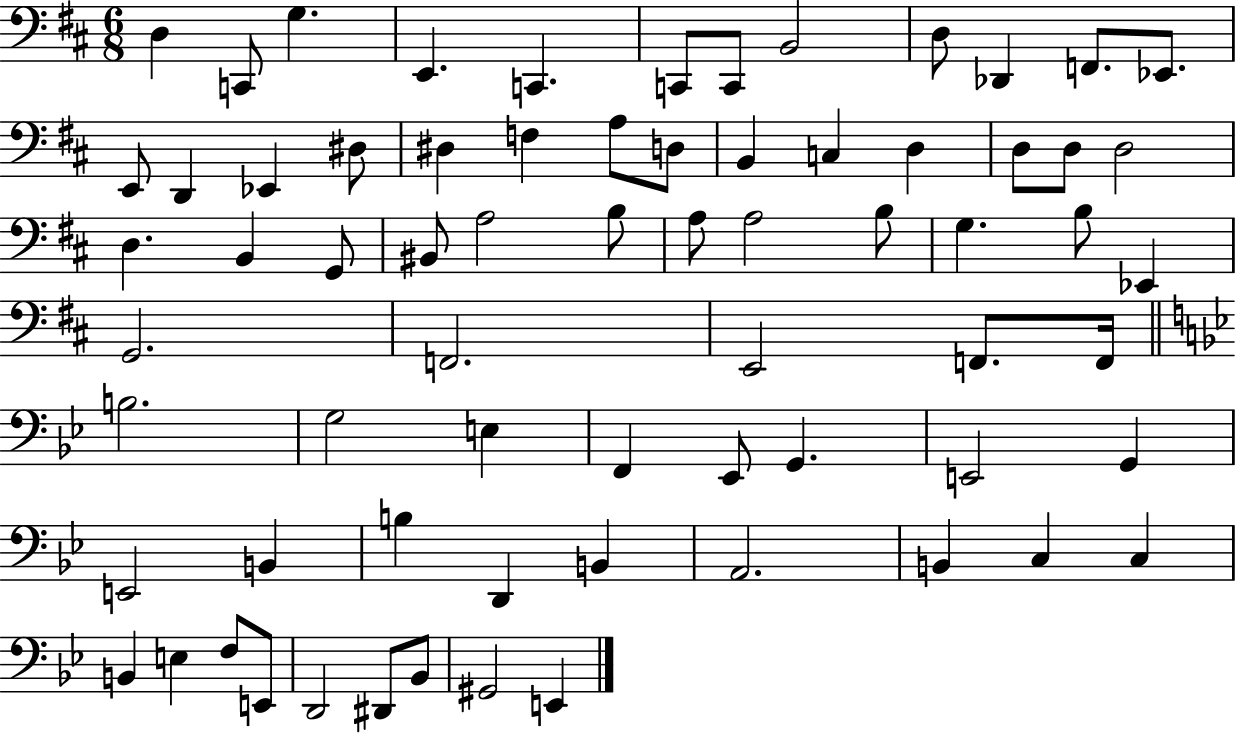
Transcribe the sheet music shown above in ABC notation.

X:1
T:
M:6/8
L:1/8
K:D clef=bass
D,2 =C,, G,3 | E,,3 =C,,3 | =C,, =C,, B,,4 | D, _D,,2 =F,,3/2 _E,,3/2 |
E,, D,,2 _E,,2 ^D, | ^D,2 =F,2 A, =D, | B,,2 =C,2 D,2 | D, D, D,4 |
D,3 B,,2 G,, | ^B,, A,4 =B, | A, A,4 B, | G,3 B, _E,,2 |
G,,6 | =F,,6 | E,,4 =F,,3/2 =F,,/2 ||
K:Gm clef=bass
=B,6 | G,4 =E,2 | F,,2 E,, G,,3 | =E,,4 G,,2 |
=E,,4 =B,,2 | =B,2 D,,2 =B,,2 | A,,6 | =B,,2 C,2 C,2 |
=B,,2 =E,2 F, =E,, | D,,4 ^D,, B,, | ^G,,4 =E,,2 |]